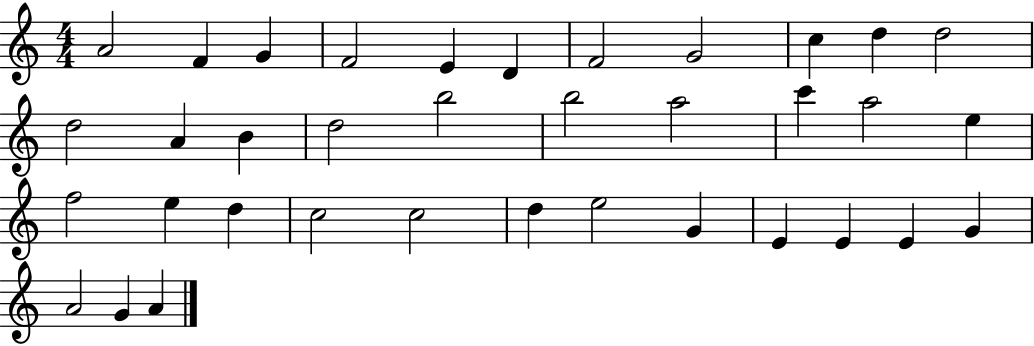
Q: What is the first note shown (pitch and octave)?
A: A4